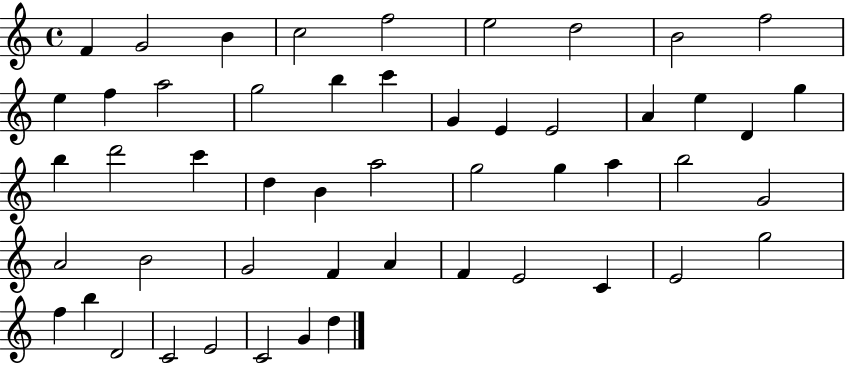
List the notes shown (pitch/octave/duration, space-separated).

F4/q G4/h B4/q C5/h F5/h E5/h D5/h B4/h F5/h E5/q F5/q A5/h G5/h B5/q C6/q G4/q E4/q E4/h A4/q E5/q D4/q G5/q B5/q D6/h C6/q D5/q B4/q A5/h G5/h G5/q A5/q B5/h G4/h A4/h B4/h G4/h F4/q A4/q F4/q E4/h C4/q E4/h G5/h F5/q B5/q D4/h C4/h E4/h C4/h G4/q D5/q